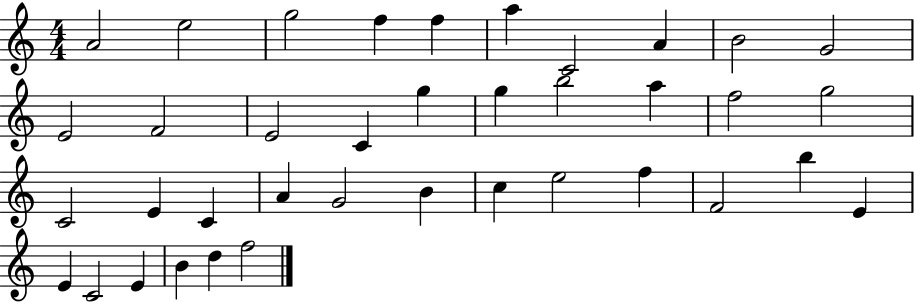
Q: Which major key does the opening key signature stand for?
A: C major